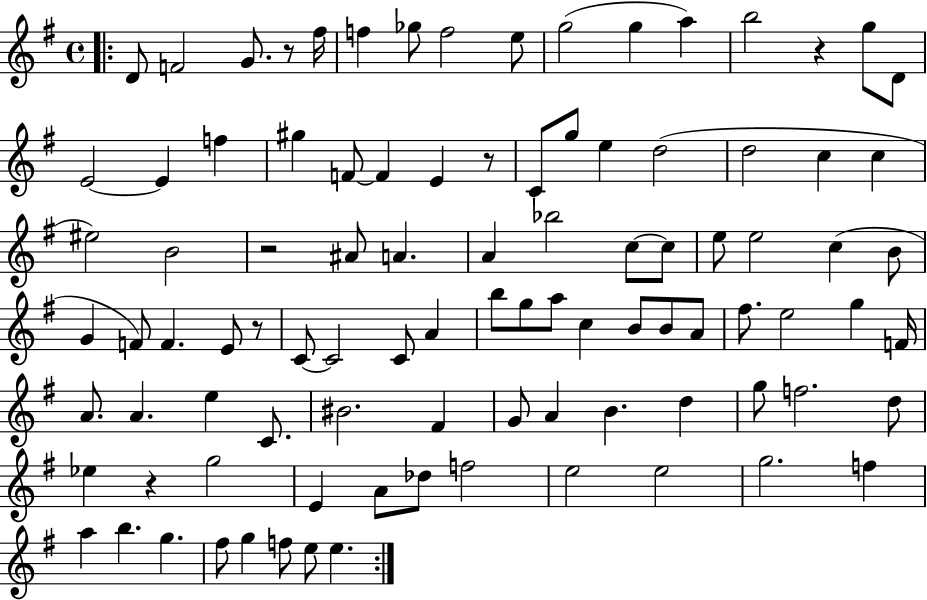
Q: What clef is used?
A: treble